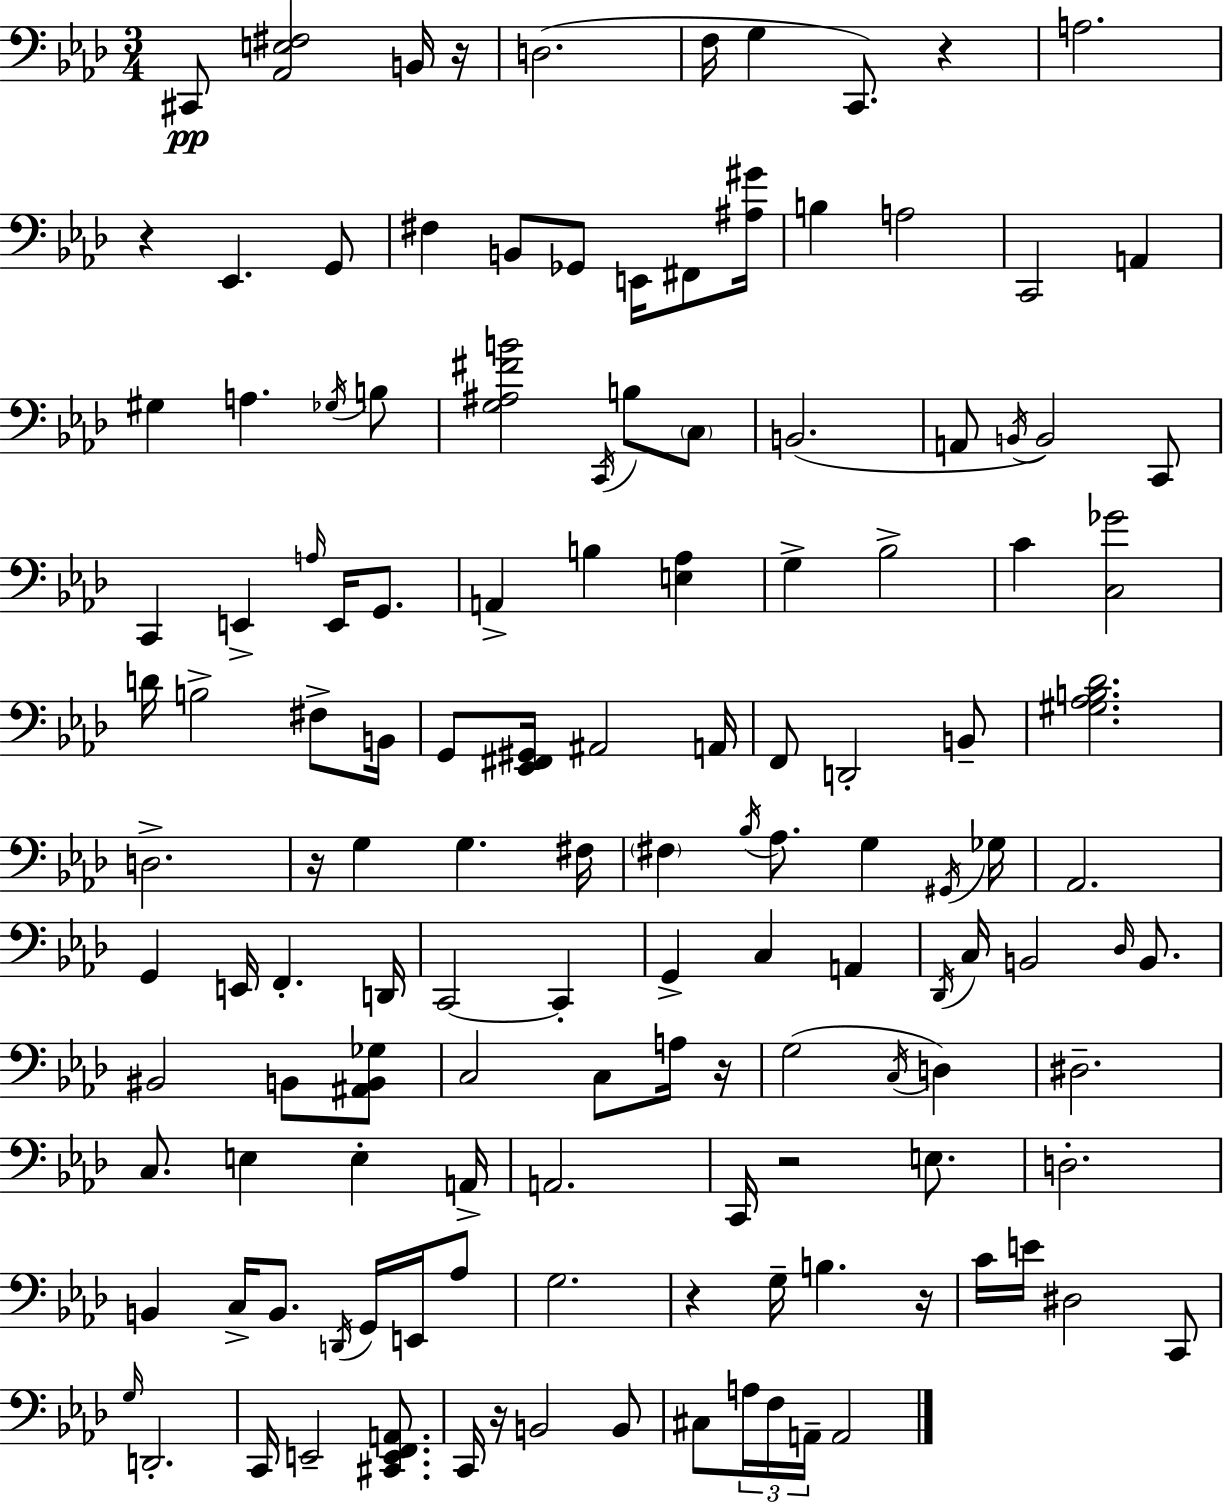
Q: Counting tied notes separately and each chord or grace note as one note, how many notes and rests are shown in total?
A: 136